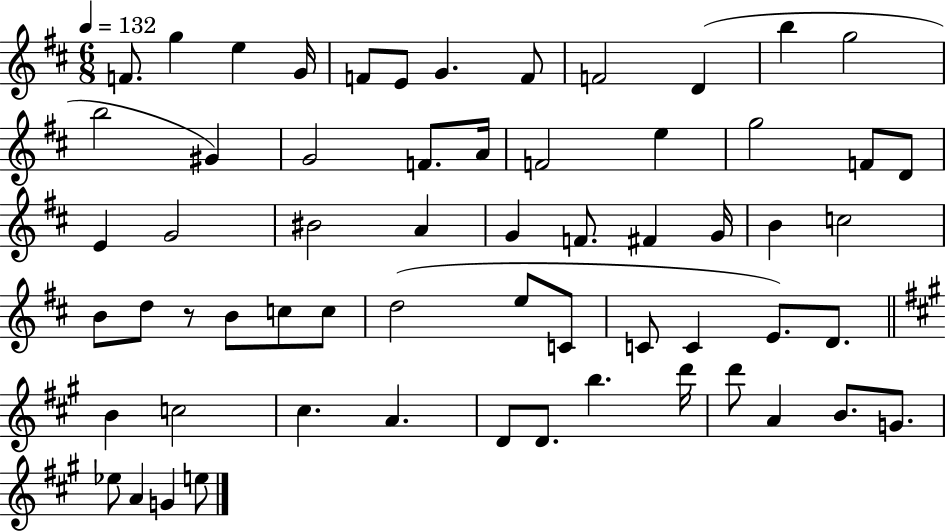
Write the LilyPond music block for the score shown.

{
  \clef treble
  \numericTimeSignature
  \time 6/8
  \key d \major
  \tempo 4 = 132
  f'8. g''4 e''4 g'16 | f'8 e'8 g'4. f'8 | f'2 d'4( | b''4 g''2 | \break b''2 gis'4) | g'2 f'8. a'16 | f'2 e''4 | g''2 f'8 d'8 | \break e'4 g'2 | bis'2 a'4 | g'4 f'8. fis'4 g'16 | b'4 c''2 | \break b'8 d''8 r8 b'8 c''8 c''8 | d''2( e''8 c'8 | c'8 c'4 e'8.) d'8. | \bar "||" \break \key a \major b'4 c''2 | cis''4. a'4. | d'8 d'8. b''4. d'''16 | d'''8 a'4 b'8. g'8. | \break ees''8 a'4 g'4 e''8 | \bar "|."
}